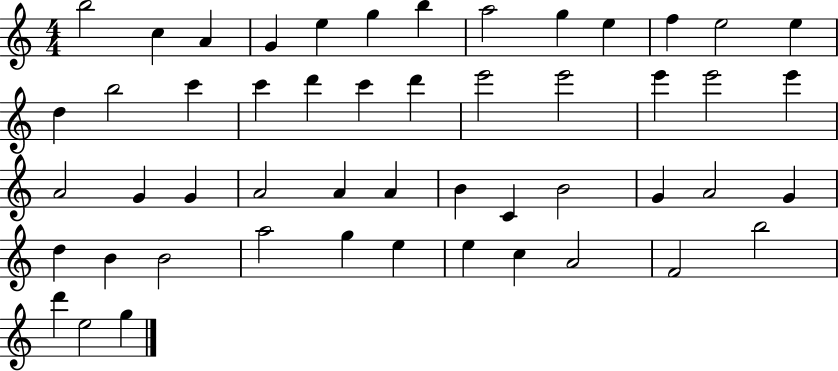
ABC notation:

X:1
T:
M:4/4
L:1/8
K:C
b4 c2 A2 | G2 e2 g2 b2 | a4 g2 e2 | f2 e4 e2 |
d2 b4 c'2 | c'2 d'2 c'2 d'2 | e'4 e'4 | e'2 e'4 e'2 |
A4 G2 G2 | A4 A2 A2 | B2 C2 B4 | G2 A4 G2 |
d2 B2 B4 | a4 g2 e2 | e2 c2 A4 | F4 b4 |
d'2 e4 g2 |]